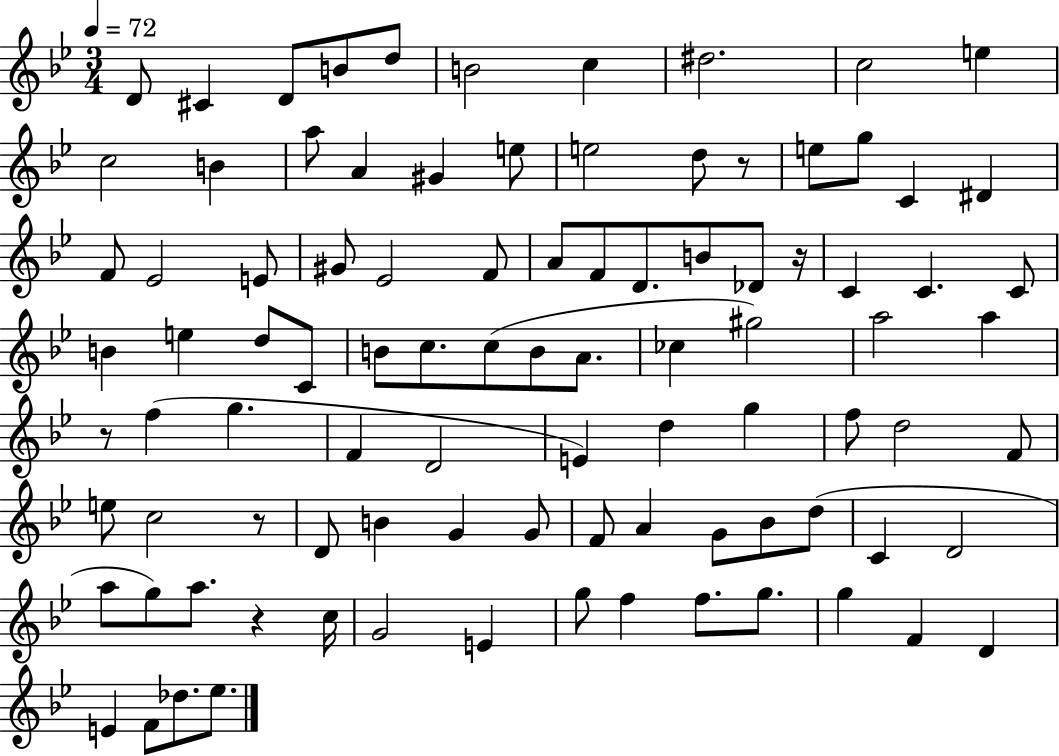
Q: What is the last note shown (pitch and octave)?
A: Eb5